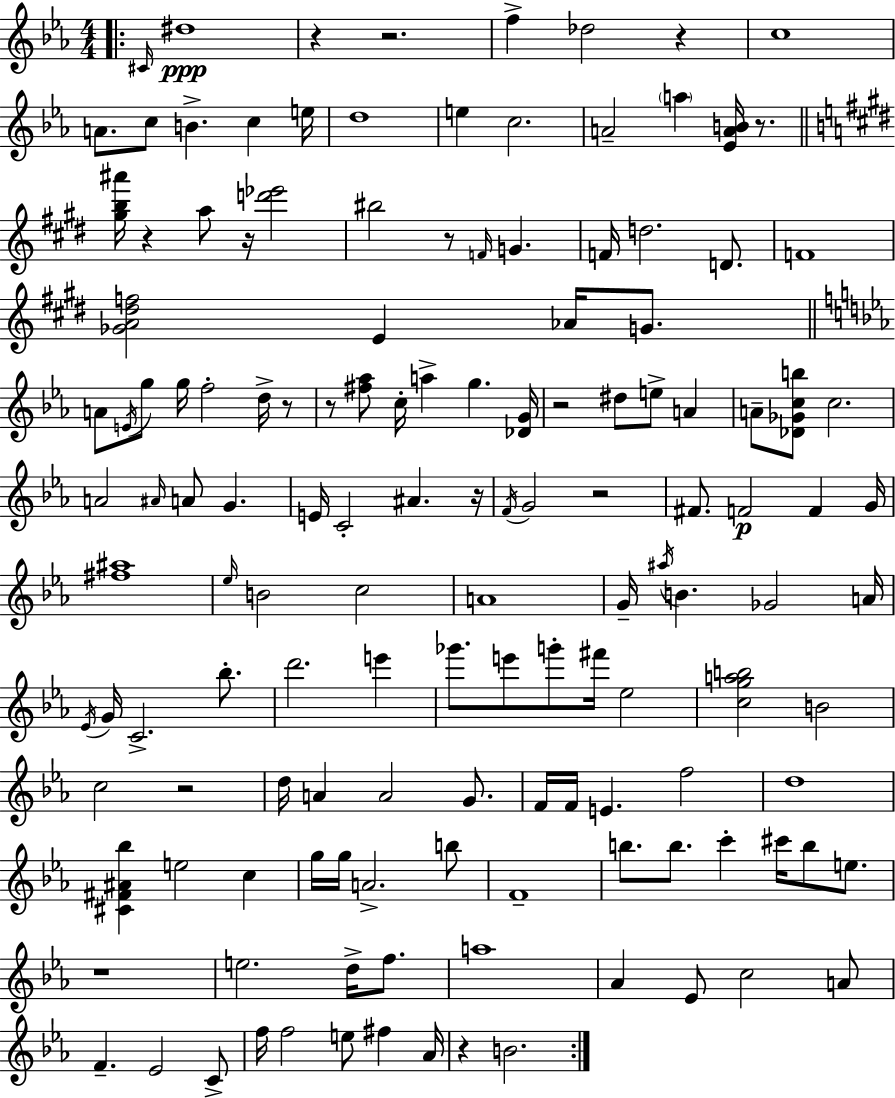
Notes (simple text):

{C#4/s} D#5/w R/q R/h. F5/q Db5/h R/q C5/w A4/e. C5/e B4/q. C5/q E5/s D5/w E5/q C5/h. A4/h A5/q [Eb4,A4,B4]/s R/e. [G#5,B5,A#6]/s R/q A5/e R/s [D6,Eb6]/h B#5/h R/e {F4/s} G4/q. F4/s D5/h. D4/e. F4/w [Gb4,A4,D#5,F5]/h E4/q Ab4/s G4/e. A4/e {E4/s} G5/e G5/s F5/h D5/s R/e R/e [F#5,Ab5]/e C5/s A5/q G5/q. [Db4,G4]/s R/h D#5/e E5/e A4/q A4/e [Db4,Gb4,C5,B5]/e C5/h. A4/h {A#4/s} A4/e G4/q. E4/s C4/h A#4/q. R/s {F4/s} G4/h R/h F#4/e. F4/h F4/q G4/s [F#5,A#5]/w {Eb5/s} B4/h C5/h A4/w G4/s {A#5/s} B4/q. Gb4/h A4/s {Eb4/s} G4/s C4/h. Bb5/e. D6/h. E6/q Gb6/e. E6/e G6/e F#6/s Eb5/h [C5,G5,A5,B5]/h B4/h C5/h R/h D5/s A4/q A4/h G4/e. F4/s F4/s E4/q. F5/h D5/w [C#4,F#4,A#4,Bb5]/q E5/h C5/q G5/s G5/s A4/h. B5/e F4/w B5/e. B5/e. C6/q C#6/s B5/e E5/e. R/w E5/h. D5/s F5/e. A5/w Ab4/q Eb4/e C5/h A4/e F4/q. Eb4/h C4/e F5/s F5/h E5/e F#5/q Ab4/s R/q B4/h.